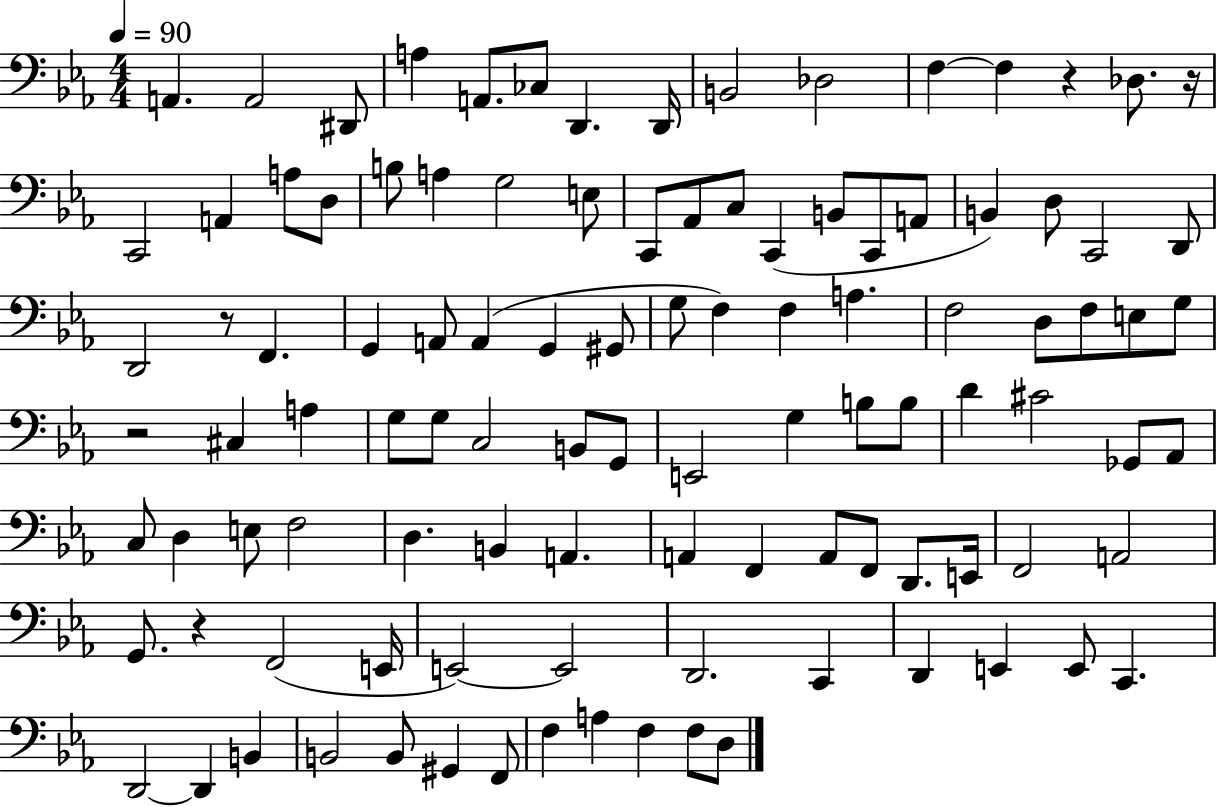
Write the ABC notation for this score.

X:1
T:
M:4/4
L:1/8
Q:1/4=90
K:Eb clef=bass
=A,,3 =A,,4 ^D,, | =A,2 =A,,3/2 _C, D,,3 D,,/2 | =B,,4 _D,4 | F,2- F,2 z2 _D,3/2 z/2 |
C,,4 =A,,2 =A, D, | =B, =A,2 G,4 =E, | C,, A,, C, (C,,2 =B,, C,, =A,, | =B,,2) D, C,,4 D,, |
D,,4 z F,,3 | G,,2 =A,, (=A,,2 G,,2 ^G,, | G, F,2) F,2 =A,3 | F,4 D, F, =E, G, |
z4 ^C,2 =A,2 | G, G, C,4 =B,, G,, | =E,,4 G,2 =B, =B, | D2 ^C4 _G,, A,, |
C, D,2 =E, F,4 | D,3 =B,,2 =A,,3 | =A,,2 F,,2 =A,, F,, D,,3/2 =E,,/2 | F,,4 =A,,4 |
G,,3/2 z2 (F,,4 =E,,/2 | =E,,4-) =E,,4 | D,,6 C,,2 | D,,2 =E,,2 =E,, C,,3 |
D,,4- D,,2 =B,,2 | =B,,4 =B,, ^G,,2 F,, | F,2 =A,2 F,2 F, D, |]